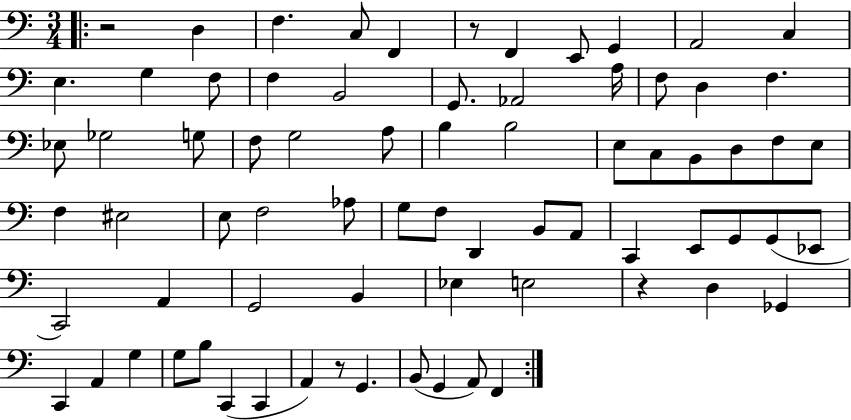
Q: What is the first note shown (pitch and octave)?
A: D3